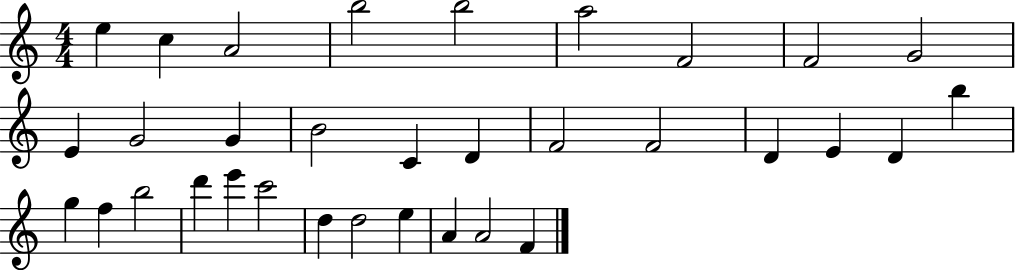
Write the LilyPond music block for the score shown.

{
  \clef treble
  \numericTimeSignature
  \time 4/4
  \key c \major
  e''4 c''4 a'2 | b''2 b''2 | a''2 f'2 | f'2 g'2 | \break e'4 g'2 g'4 | b'2 c'4 d'4 | f'2 f'2 | d'4 e'4 d'4 b''4 | \break g''4 f''4 b''2 | d'''4 e'''4 c'''2 | d''4 d''2 e''4 | a'4 a'2 f'4 | \break \bar "|."
}